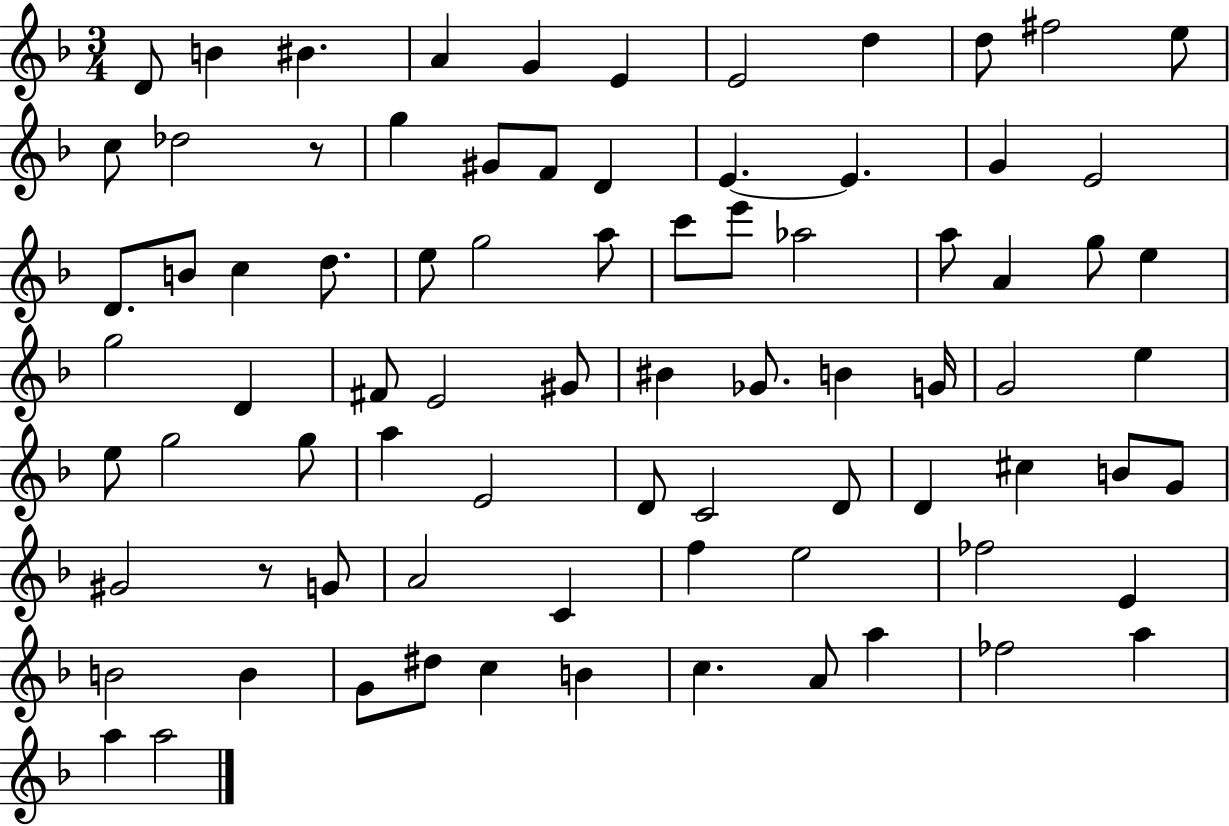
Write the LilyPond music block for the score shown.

{
  \clef treble
  \numericTimeSignature
  \time 3/4
  \key f \major
  d'8 b'4 bis'4. | a'4 g'4 e'4 | e'2 d''4 | d''8 fis''2 e''8 | \break c''8 des''2 r8 | g''4 gis'8 f'8 d'4 | e'4.~ e'4. | g'4 e'2 | \break d'8. b'8 c''4 d''8. | e''8 g''2 a''8 | c'''8 e'''8 aes''2 | a''8 a'4 g''8 e''4 | \break g''2 d'4 | fis'8 e'2 gis'8 | bis'4 ges'8. b'4 g'16 | g'2 e''4 | \break e''8 g''2 g''8 | a''4 e'2 | d'8 c'2 d'8 | d'4 cis''4 b'8 g'8 | \break gis'2 r8 g'8 | a'2 c'4 | f''4 e''2 | fes''2 e'4 | \break b'2 b'4 | g'8 dis''8 c''4 b'4 | c''4. a'8 a''4 | fes''2 a''4 | \break a''4 a''2 | \bar "|."
}